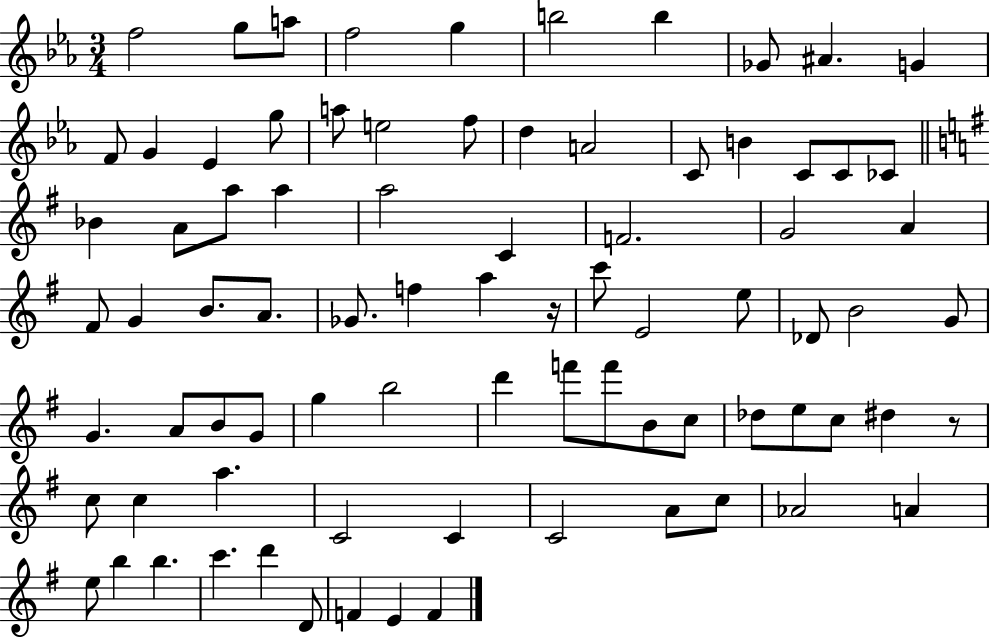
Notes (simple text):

F5/h G5/e A5/e F5/h G5/q B5/h B5/q Gb4/e A#4/q. G4/q F4/e G4/q Eb4/q G5/e A5/e E5/h F5/e D5/q A4/h C4/e B4/q C4/e C4/e Cb4/e Bb4/q A4/e A5/e A5/q A5/h C4/q F4/h. G4/h A4/q F#4/e G4/q B4/e. A4/e. Gb4/e. F5/q A5/q R/s C6/e E4/h E5/e Db4/e B4/h G4/e G4/q. A4/e B4/e G4/e G5/q B5/h D6/q F6/e F6/e B4/e C5/e Db5/e E5/e C5/e D#5/q R/e C5/e C5/q A5/q. C4/h C4/q C4/h A4/e C5/e Ab4/h A4/q E5/e B5/q B5/q. C6/q. D6/q D4/e F4/q E4/q F4/q